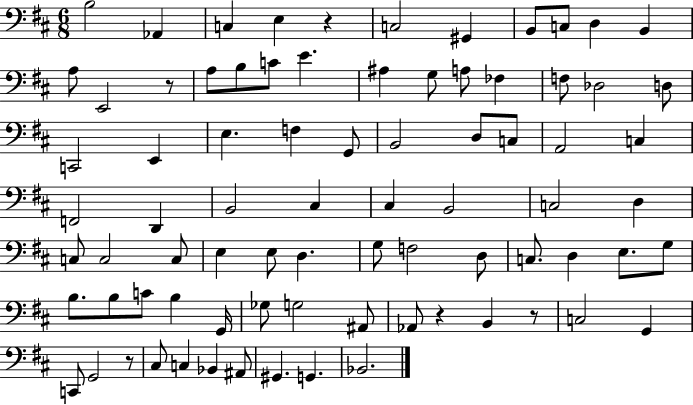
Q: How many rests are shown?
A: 5